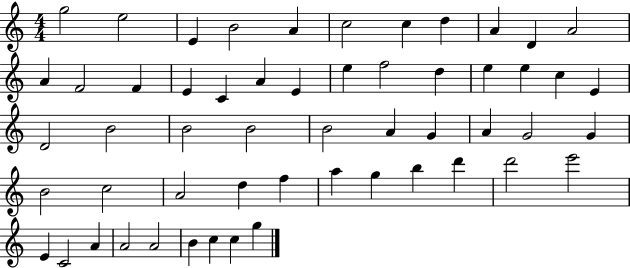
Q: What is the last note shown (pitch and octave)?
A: G5